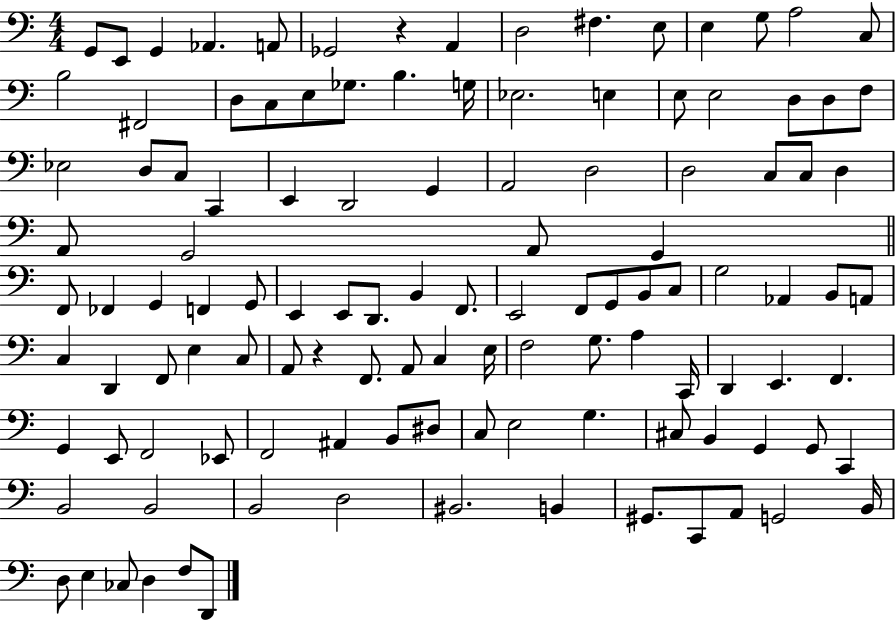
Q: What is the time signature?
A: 4/4